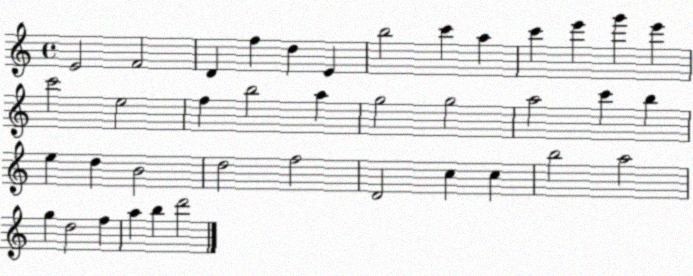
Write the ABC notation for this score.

X:1
T:
M:C
L:1/8
K:C
E4 F4 | D2 f2 d2 E2 | b4 c'2 a2 | c'2 e'2 g'2 e'2 |
c'4 e4 | f2 b4 a2 | g4 g4 | a4 c'2 b2 |
e2 d2 B4 | d4 f4 | D4 c2 c2 | b4 a4 |
g2 d4 f2 | a2 b2 d'4 |]